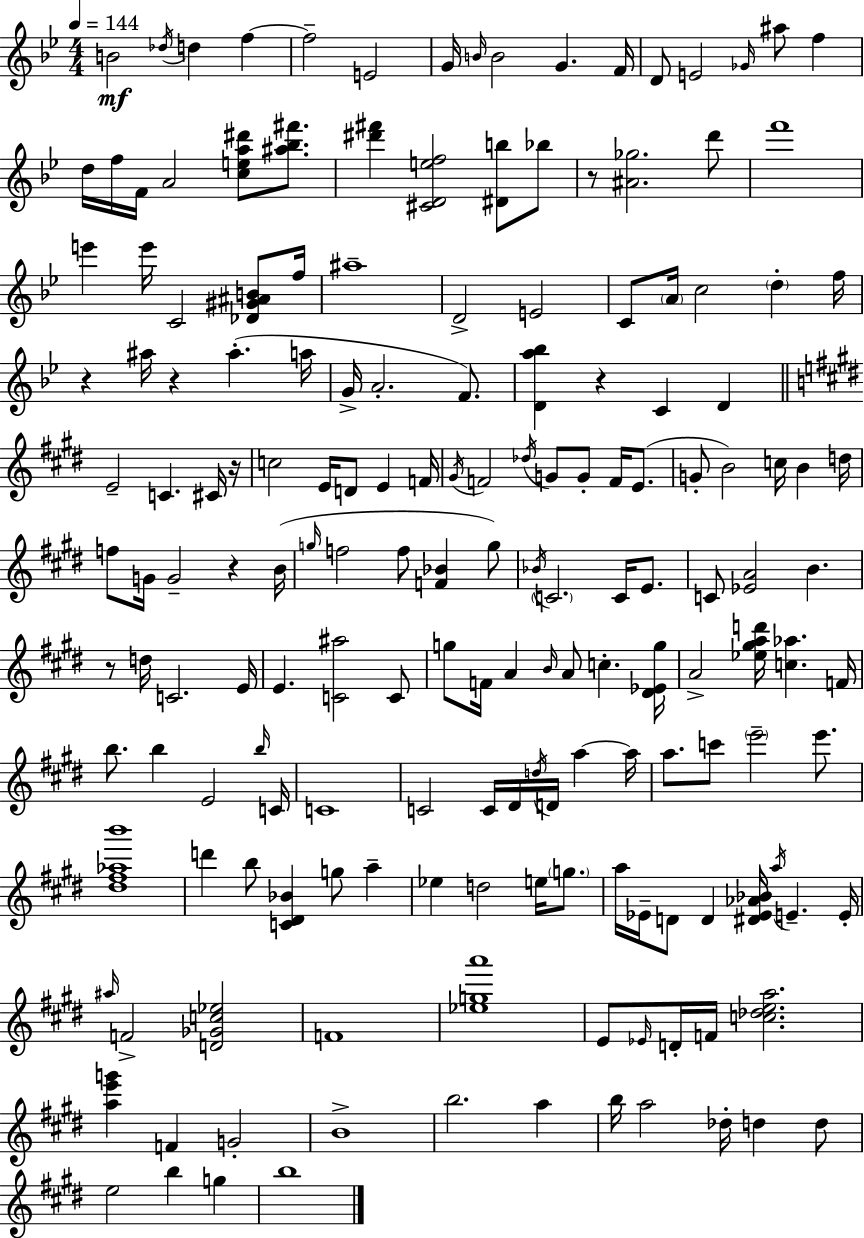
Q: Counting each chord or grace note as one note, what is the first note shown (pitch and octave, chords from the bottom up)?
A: B4